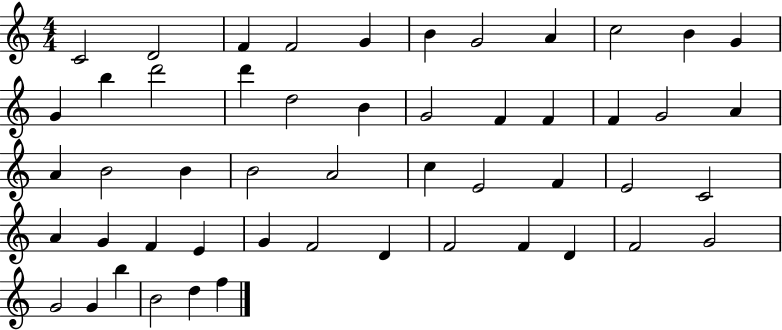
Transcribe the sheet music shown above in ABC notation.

X:1
T:
M:4/4
L:1/8
K:C
C4 D4 | F2 F4 G2 | B2 G4 A2 | c4 B2 G2 |
G2 b2 d'4 | d'2 d4 B2 | G4 F2 F2 | F2 G4 A2 |
A2 B4 B2 | B4 A4 | c2 E4 F2 | E4 C4 |
A2 G2 F2 E2 | G2 F4 D2 | F4 F2 D2 | F4 G4 |
G4 G2 b2 | B4 d2 f2 |]